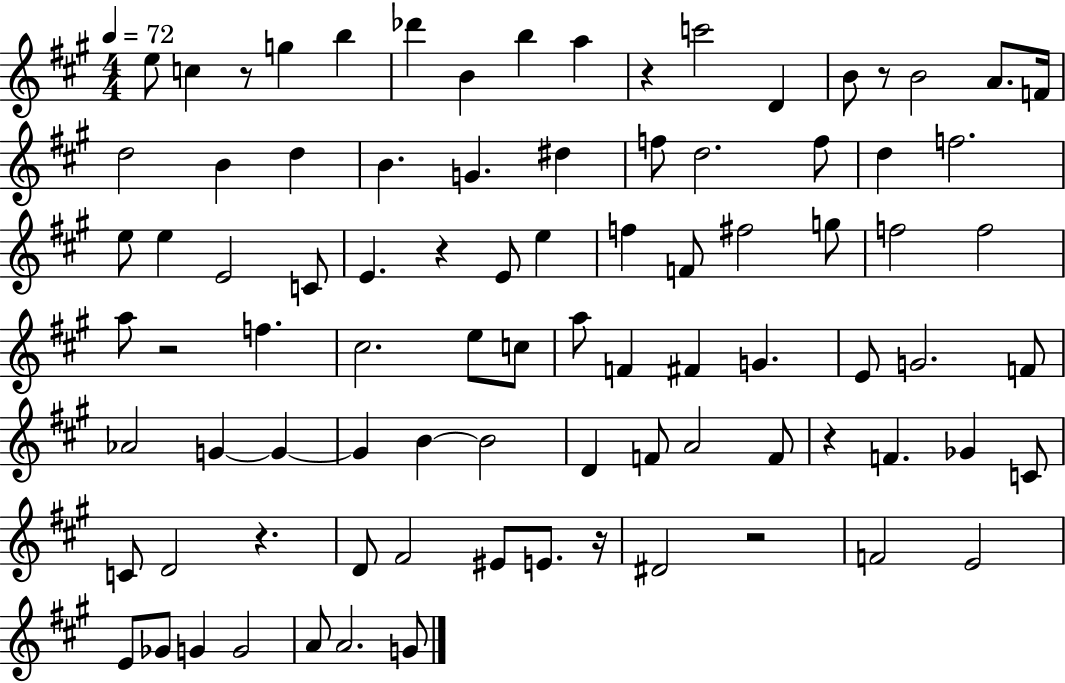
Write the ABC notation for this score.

X:1
T:
M:4/4
L:1/8
Q:1/4=72
K:A
e =c2 z =g2 b2 | _d'2 B2 b2 a2 | z2 =c'4 D2 | B z B4 A3/2 =F/2 |
d4 B2 d2 | B3 =G3 ^d2 | =f d6 =f | d2 =f6 |
e e2 E4 =C | E3 z2 E e2 | =f2 =F ^f4 =g | =f4 =f4 |
a z4 =f3 | c6 e =c | a =F2 ^F2 =G3 | E =G6 =F |
_A4 =G2- =G2- | =G2 B2- B4 | D2 =F A4 =F | z2 =F3 _G2 =C |
=C D4 z3 | D F4 ^E =E3/2 z/2 | ^D4 z4 | =F4 E4 |
E _G =G2 =G4 | A A6 =G |]